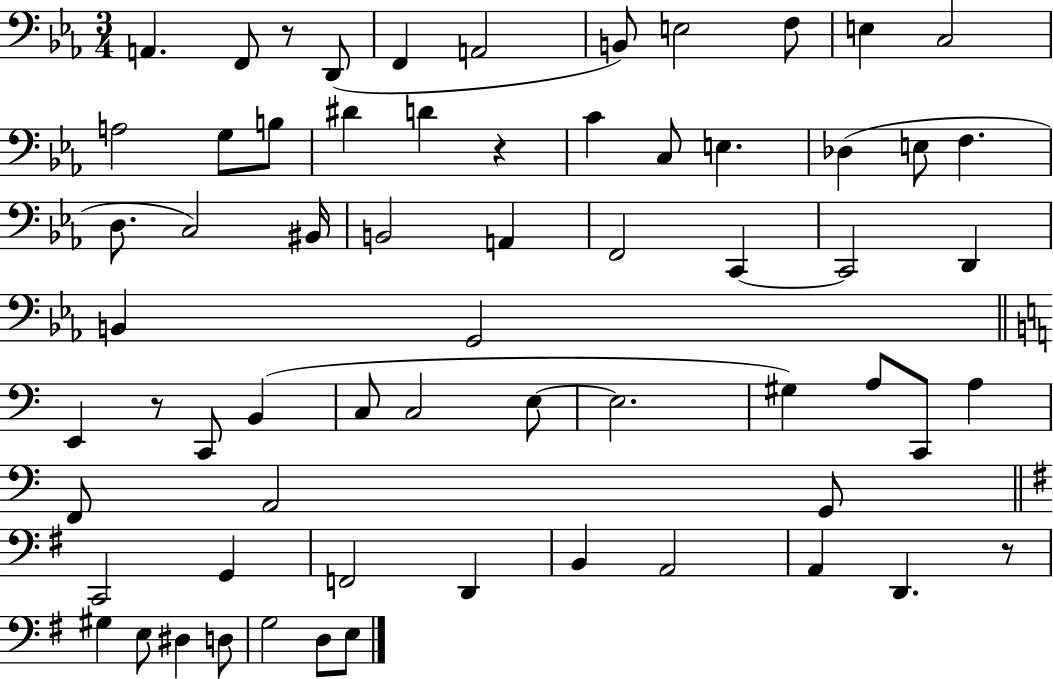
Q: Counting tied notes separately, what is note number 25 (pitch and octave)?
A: B2